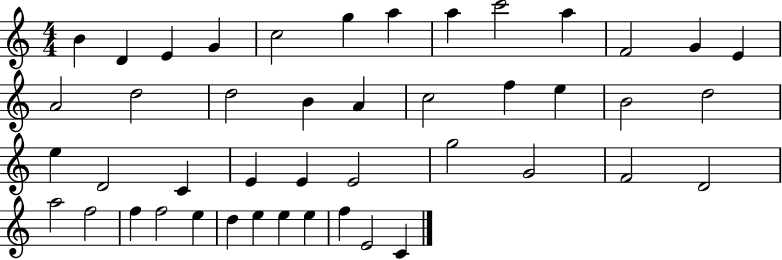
{
  \clef treble
  \numericTimeSignature
  \time 4/4
  \key c \major
  b'4 d'4 e'4 g'4 | c''2 g''4 a''4 | a''4 c'''2 a''4 | f'2 g'4 e'4 | \break a'2 d''2 | d''2 b'4 a'4 | c''2 f''4 e''4 | b'2 d''2 | \break e''4 d'2 c'4 | e'4 e'4 e'2 | g''2 g'2 | f'2 d'2 | \break a''2 f''2 | f''4 f''2 e''4 | d''4 e''4 e''4 e''4 | f''4 e'2 c'4 | \break \bar "|."
}